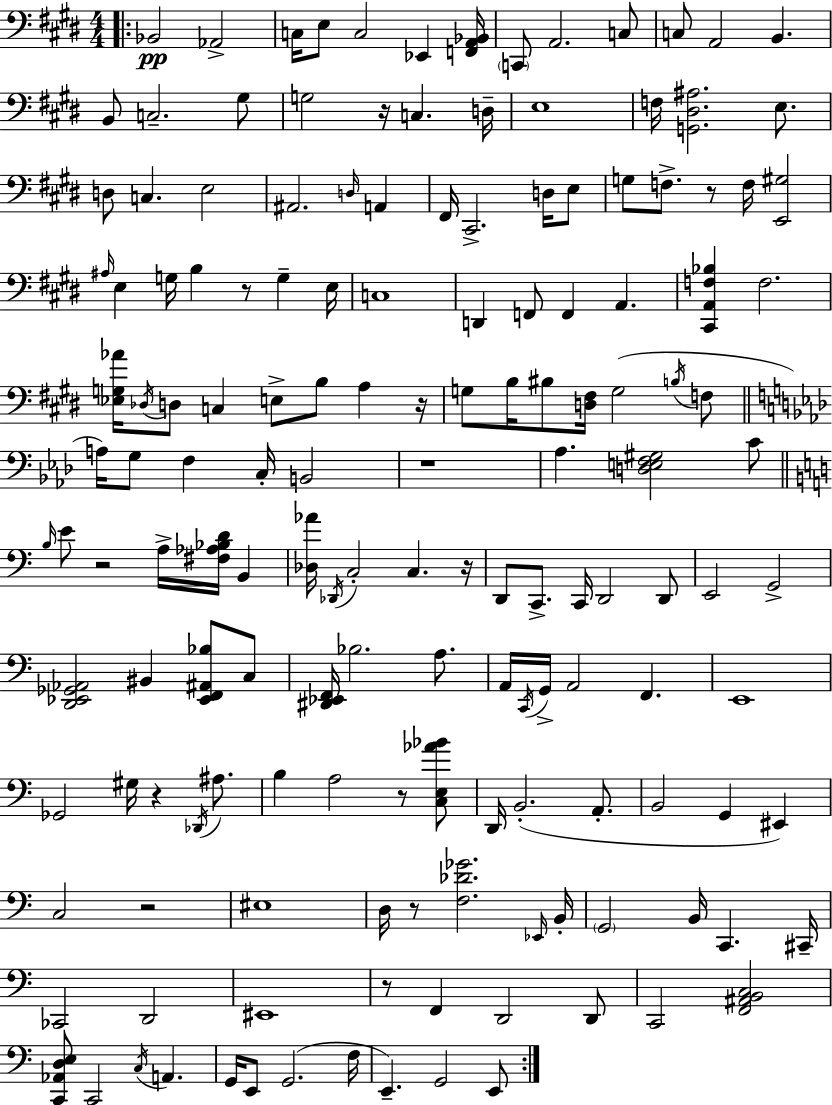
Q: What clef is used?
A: bass